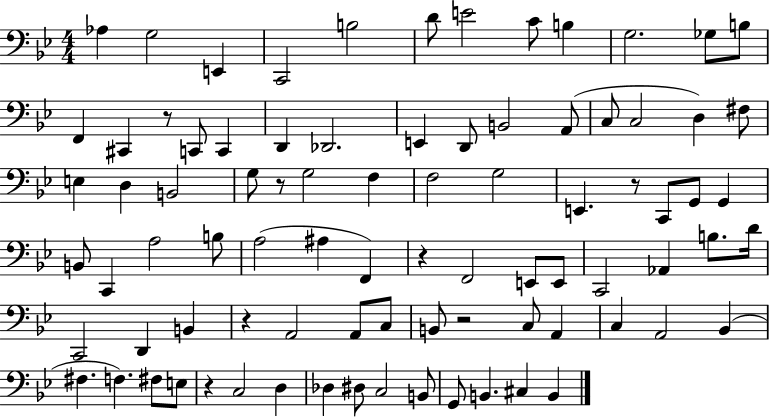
Ab3/q G3/h E2/q C2/h B3/h D4/e E4/h C4/e B3/q G3/h. Gb3/e B3/e F2/q C#2/q R/e C2/e C2/q D2/q Db2/h. E2/q D2/e B2/h A2/e C3/e C3/h D3/q F#3/e E3/q D3/q B2/h G3/e R/e G3/h F3/q F3/h G3/h E2/q. R/e C2/e G2/e G2/q B2/e C2/q A3/h B3/e A3/h A#3/q F2/q R/q F2/h E2/e E2/e C2/h Ab2/q B3/e. D4/s C2/h D2/q B2/q R/q A2/h A2/e C3/e B2/e R/h C3/e A2/q C3/q A2/h Bb2/q F#3/q. F3/q. F#3/e E3/e R/q C3/h D3/q Db3/q D#3/e C3/h B2/e G2/e B2/q. C#3/q B2/q